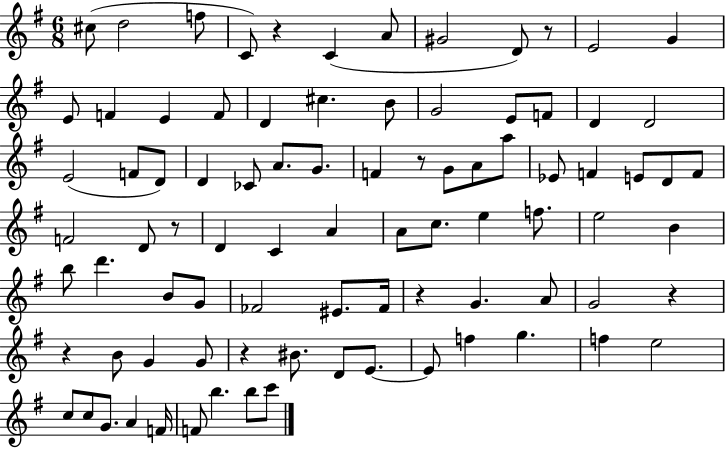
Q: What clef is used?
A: treble